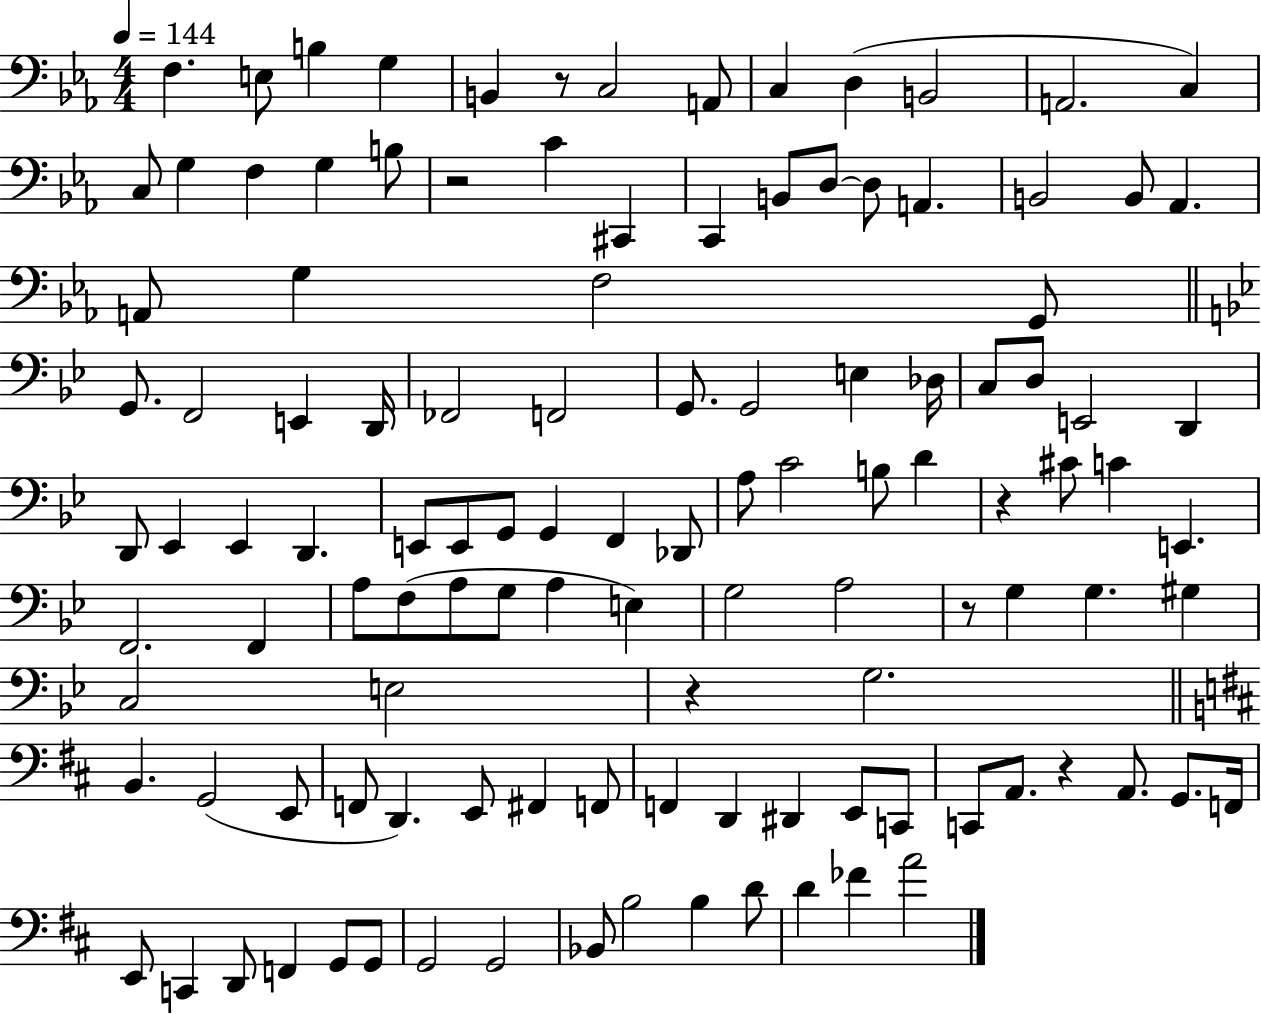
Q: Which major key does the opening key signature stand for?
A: Eb major